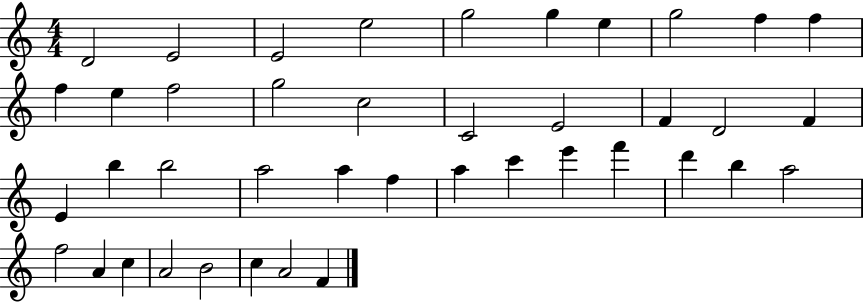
{
  \clef treble
  \numericTimeSignature
  \time 4/4
  \key c \major
  d'2 e'2 | e'2 e''2 | g''2 g''4 e''4 | g''2 f''4 f''4 | \break f''4 e''4 f''2 | g''2 c''2 | c'2 e'2 | f'4 d'2 f'4 | \break e'4 b''4 b''2 | a''2 a''4 f''4 | a''4 c'''4 e'''4 f'''4 | d'''4 b''4 a''2 | \break f''2 a'4 c''4 | a'2 b'2 | c''4 a'2 f'4 | \bar "|."
}